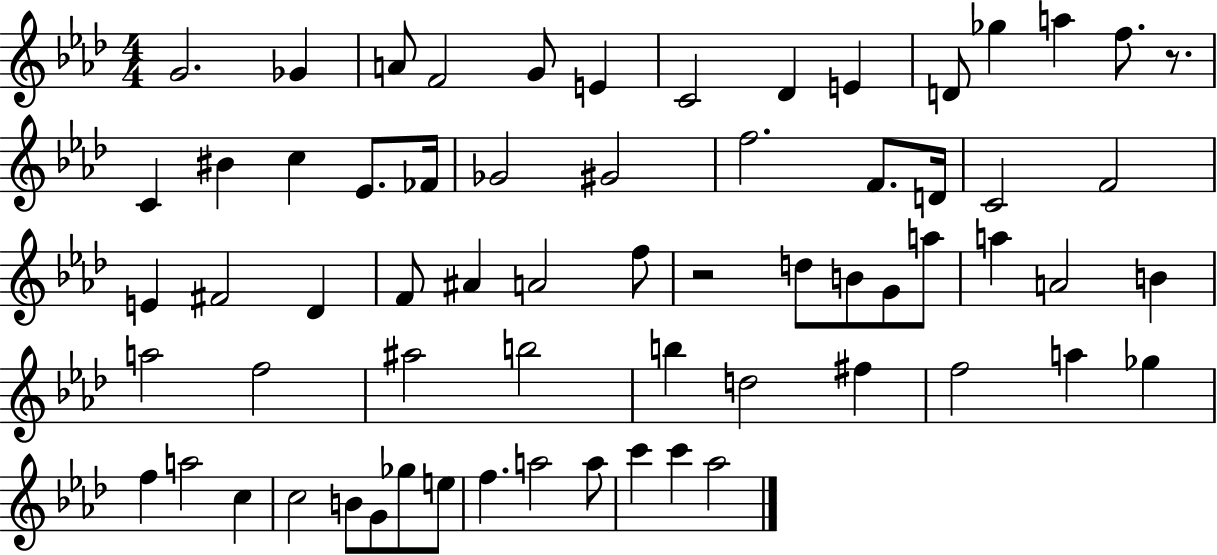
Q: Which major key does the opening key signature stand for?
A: Ab major